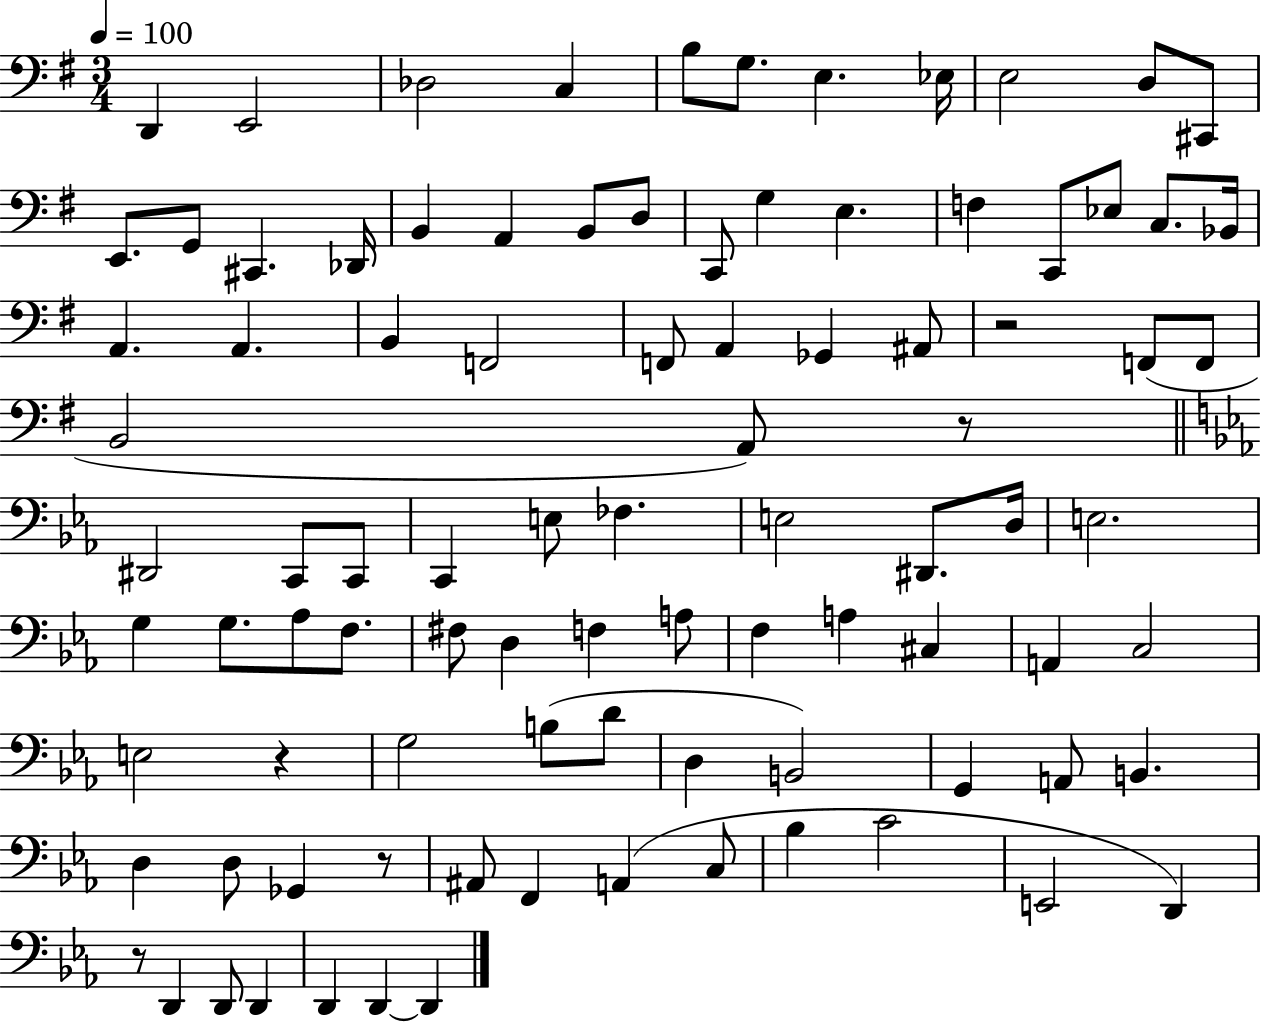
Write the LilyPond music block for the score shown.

{
  \clef bass
  \numericTimeSignature
  \time 3/4
  \key g \major
  \tempo 4 = 100
  d,4 e,2 | des2 c4 | b8 g8. e4. ees16 | e2 d8 cis,8 | \break e,8. g,8 cis,4. des,16 | b,4 a,4 b,8 d8 | c,8 g4 e4. | f4 c,8 ees8 c8. bes,16 | \break a,4. a,4. | b,4 f,2 | f,8 a,4 ges,4 ais,8 | r2 f,8( f,8 | \break b,2 a,8) r8 | \bar "||" \break \key c \minor dis,2 c,8 c,8 | c,4 e8 fes4. | e2 dis,8. d16 | e2. | \break g4 g8. aes8 f8. | fis8 d4 f4 a8 | f4 a4 cis4 | a,4 c2 | \break e2 r4 | g2 b8( d'8 | d4 b,2) | g,4 a,8 b,4. | \break d4 d8 ges,4 r8 | ais,8 f,4 a,4( c8 | bes4 c'2 | e,2 d,4) | \break r8 d,4 d,8 d,4 | d,4 d,4~ d,4 | \bar "|."
}